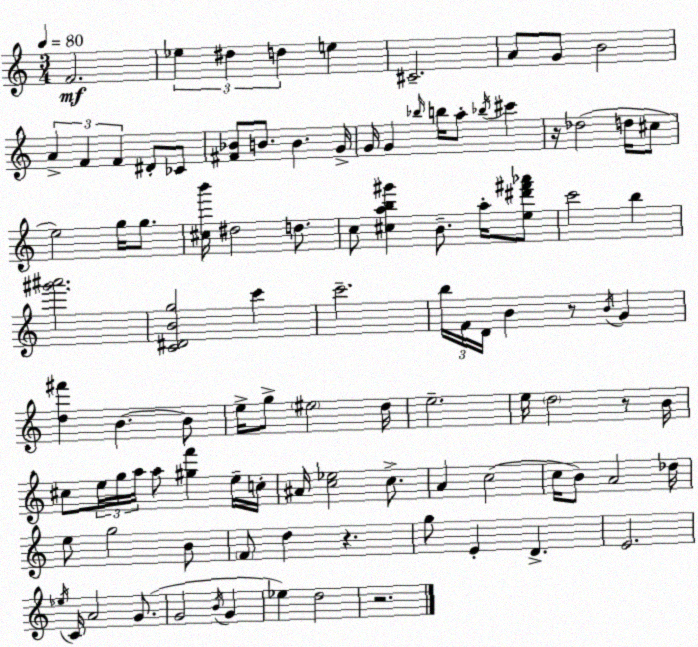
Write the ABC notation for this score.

X:1
T:
M:3/4
L:1/8
Q:1/4=80
K:Am
!mf!F6 | (3_e2 ^d2 =d2 =e2 | !tenuto!^C6 | A G B4 |
(3!accent!A2 F2 F2 .^D _C | [^F_B] =B3/2 =B3 !accent!G/2 | G/2 G2 {_b/2} =b/2 .a {/_b/2} ^c'2 | z/2 (_d4 =d/2 ^c |
e4) g/2 g3/2 | [^cb']/2 ^d4 =d3/2 | c [^cab^g']2 !tenuto!B3/2 .a/2 [e^d'^f'_a'] | c'4 b2 |
[^g'^a']6 | [C^DBg]4 c'2 | !tenuto!c'6 | (3b/2 F/2 D/2 B2 z {/B/2} G2 |
[d^f']2 B3- B | !accent!e/2 !accent!g ^e4 d/2 | !tenuto!e6 | e/2 d4 z B/2 |
^c (3e/2 g/2 a/2 a [^gf']2 !tenuto!e/2 .=c/2 | ^A/2 [c_e]4 !accent!c3/2 | A2 (c4 | c/2 B) A4 _d/2 |
e g4 B | F d2 z3 | g .E2 !accent!D3 | E6 |
{/_e/2} C/2 A4 (G3/2 | G4 {/B/2} G2 | _e2) d4 | z6 |]